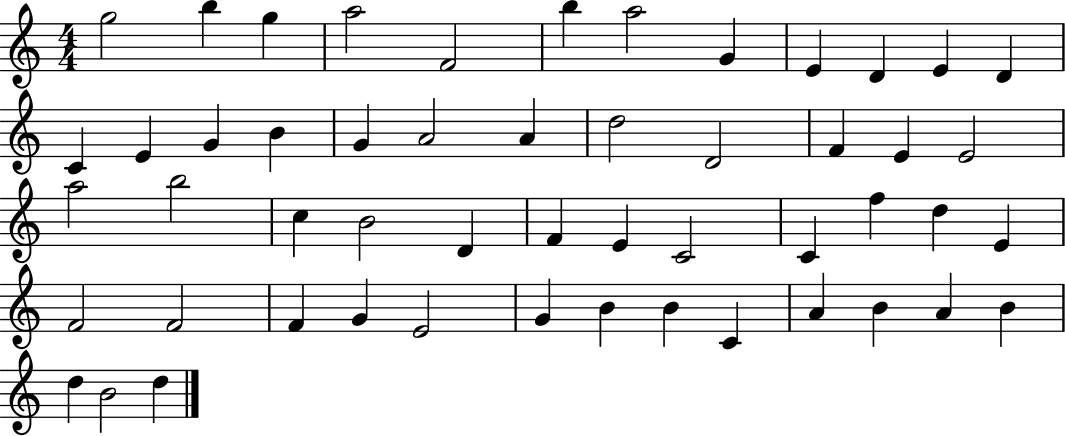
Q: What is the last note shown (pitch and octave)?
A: D5